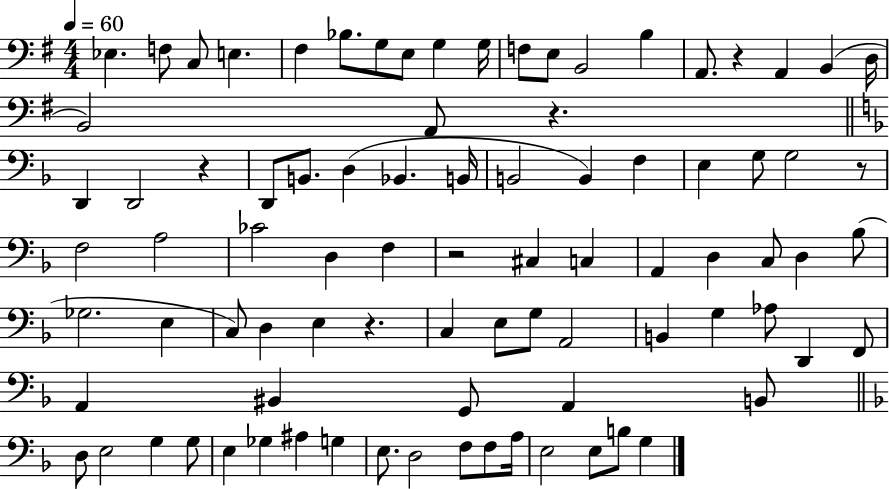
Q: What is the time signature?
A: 4/4